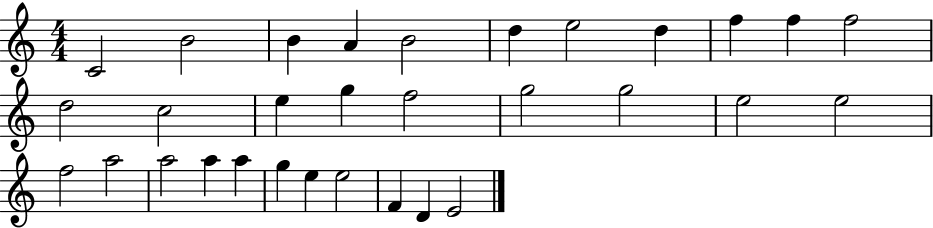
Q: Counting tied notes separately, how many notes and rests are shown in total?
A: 31